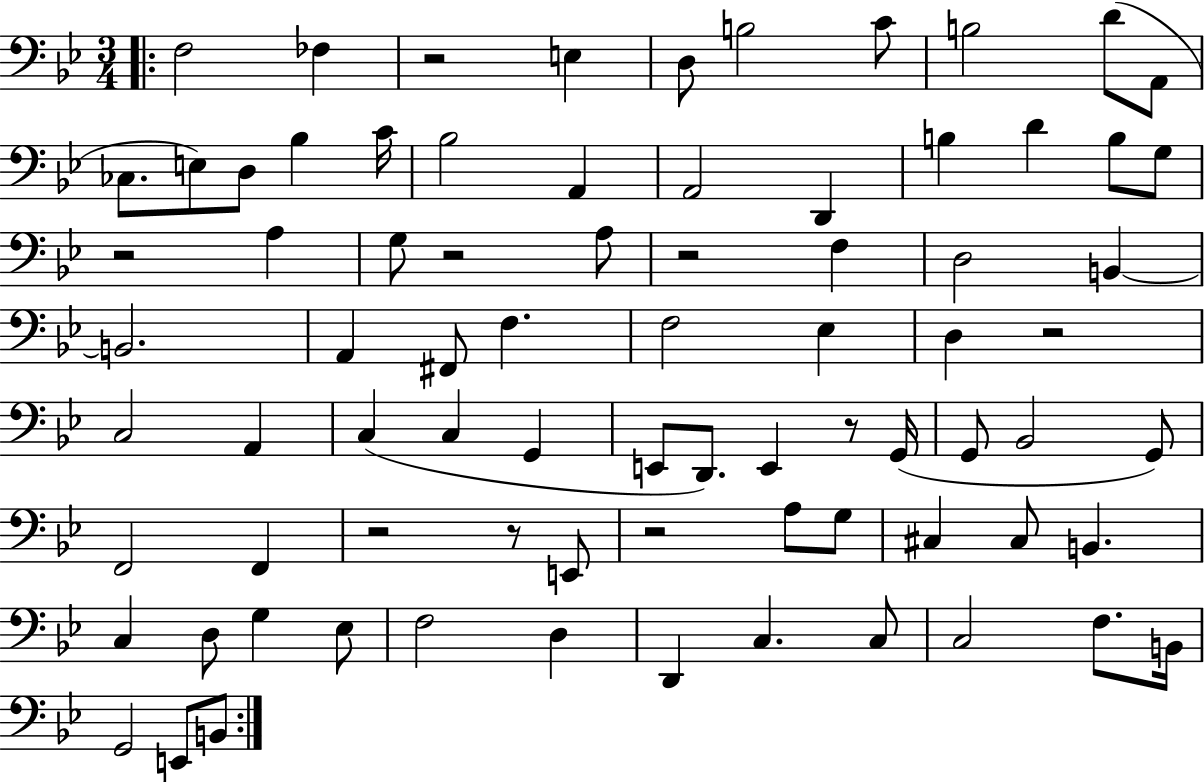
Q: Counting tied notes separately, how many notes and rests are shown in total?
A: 79